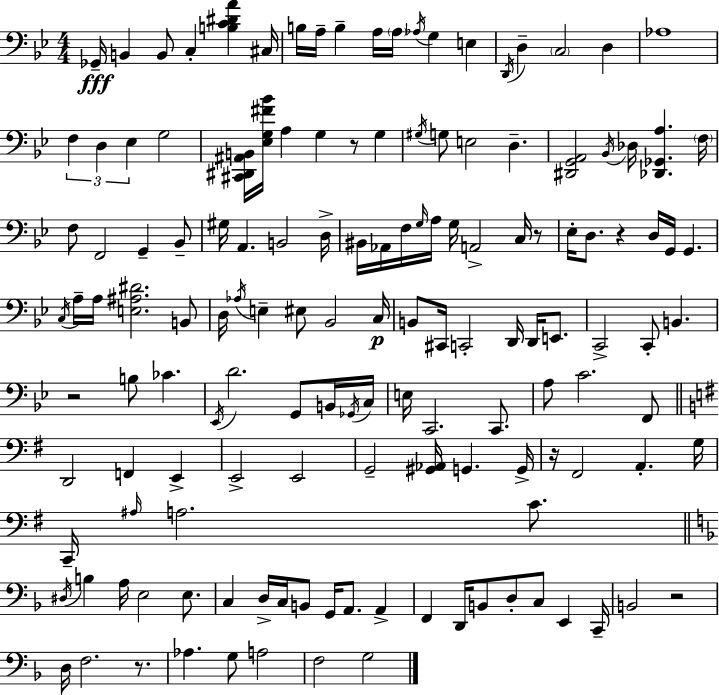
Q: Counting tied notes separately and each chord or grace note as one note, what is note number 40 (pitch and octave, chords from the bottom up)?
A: G2